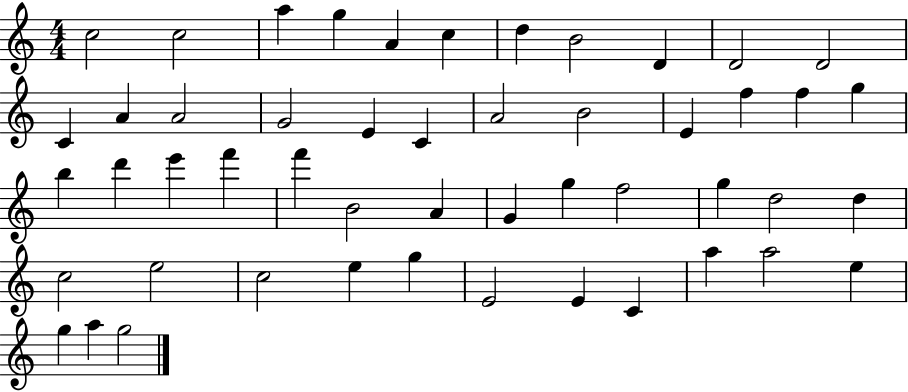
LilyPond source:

{
  \clef treble
  \numericTimeSignature
  \time 4/4
  \key c \major
  c''2 c''2 | a''4 g''4 a'4 c''4 | d''4 b'2 d'4 | d'2 d'2 | \break c'4 a'4 a'2 | g'2 e'4 c'4 | a'2 b'2 | e'4 f''4 f''4 g''4 | \break b''4 d'''4 e'''4 f'''4 | f'''4 b'2 a'4 | g'4 g''4 f''2 | g''4 d''2 d''4 | \break c''2 e''2 | c''2 e''4 g''4 | e'2 e'4 c'4 | a''4 a''2 e''4 | \break g''4 a''4 g''2 | \bar "|."
}